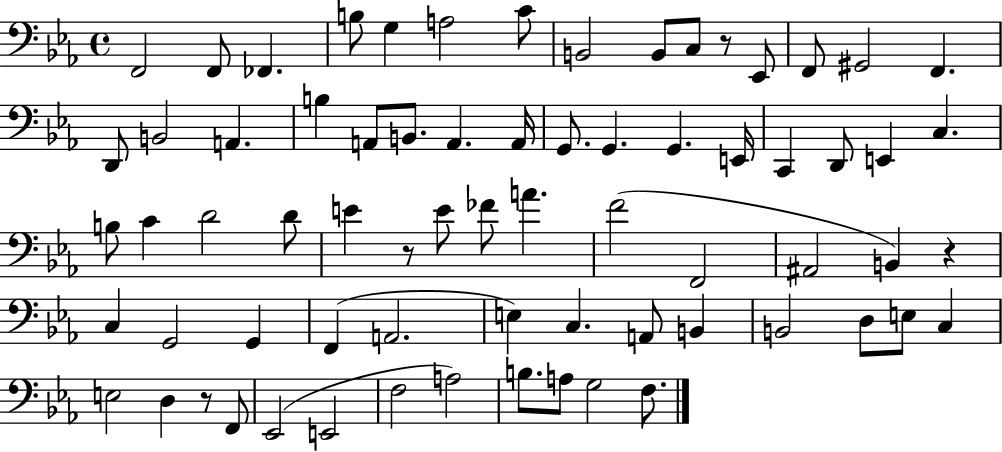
X:1
T:
M:C
L:1/8
K:Eb clef=bass
F,,4 F,, _F,,3 | =B, G,2 =A,4 C | =B,,4 =B,, C, z E,, | F,, ^G,,4 F,,3 |
D,, =B,,4 =A,,3 | =B,2 =A,, =B,,3/2 =A,,3 =A,,/2 | G,,3/2 G,,3 G,,3 =E,,/2 | C,,2 D,, =E,,2 C,3 |
=B, C2 D4 D | =E2 z =E _F =A3 | (F4 F,,4 | ^A,,4 =B,,2) z2 |
C,2 G,,4 G,,2 | (F,,2 =A,,6 | =E,2) C,3 =A,, =B,,2 | =B,,4 D, =E, C,2 |
=E,4 D,2 z F,, | (E,,4 =E,,4 | F,4 =A,4) | =B,3/2 =A, G,4 F,3/2 |]